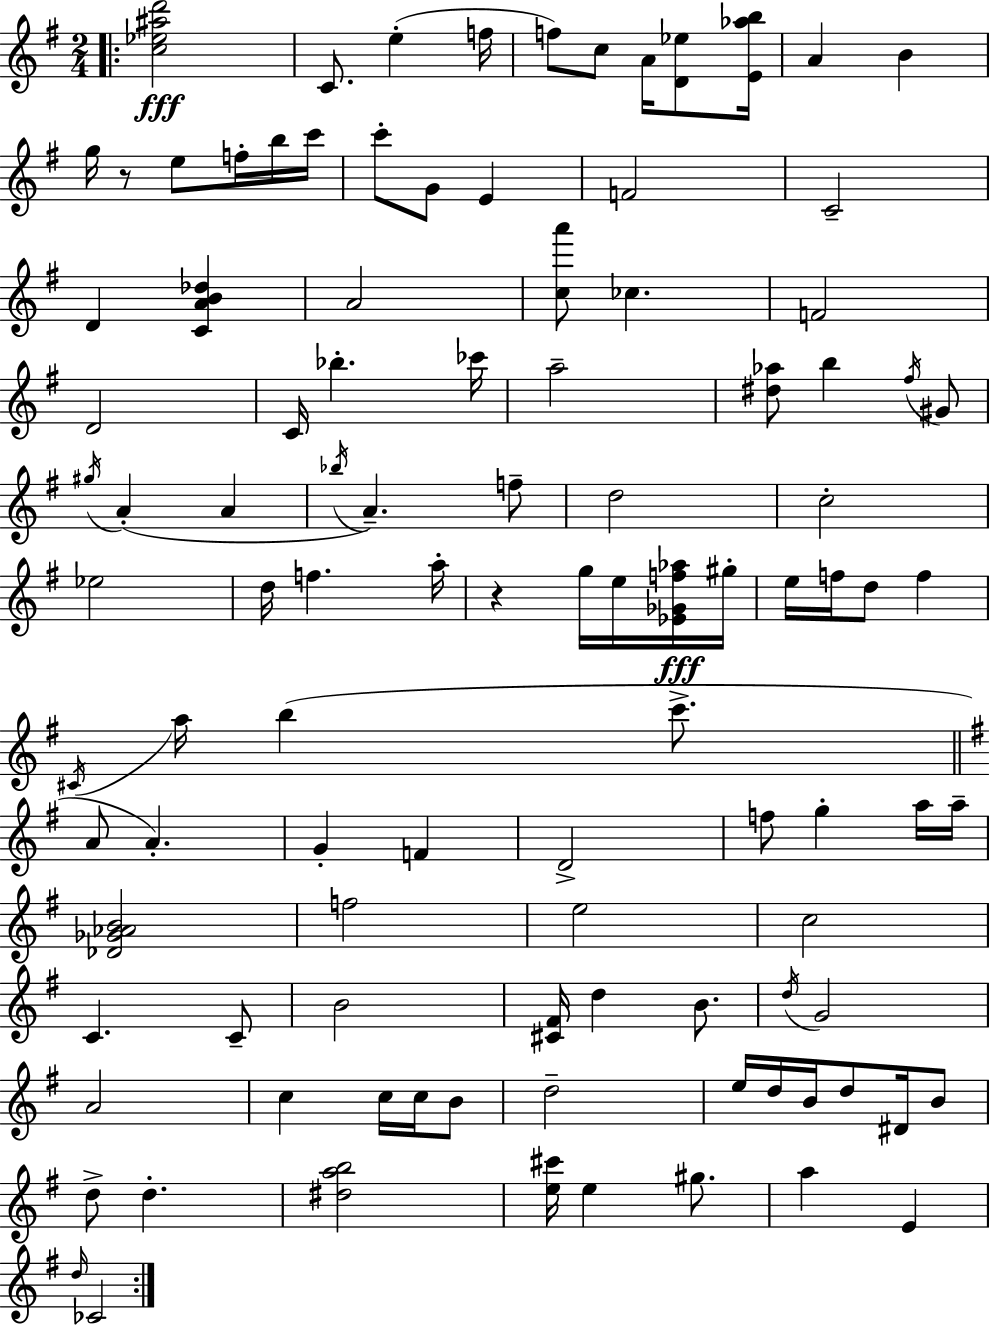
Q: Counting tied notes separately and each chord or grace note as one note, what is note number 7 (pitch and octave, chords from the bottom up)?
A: A4